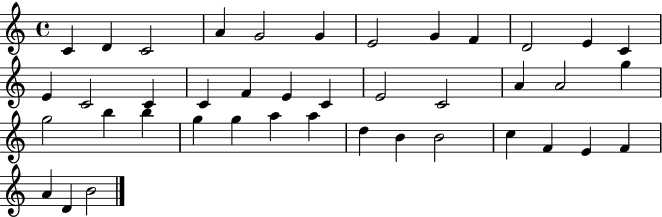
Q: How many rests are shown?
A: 0